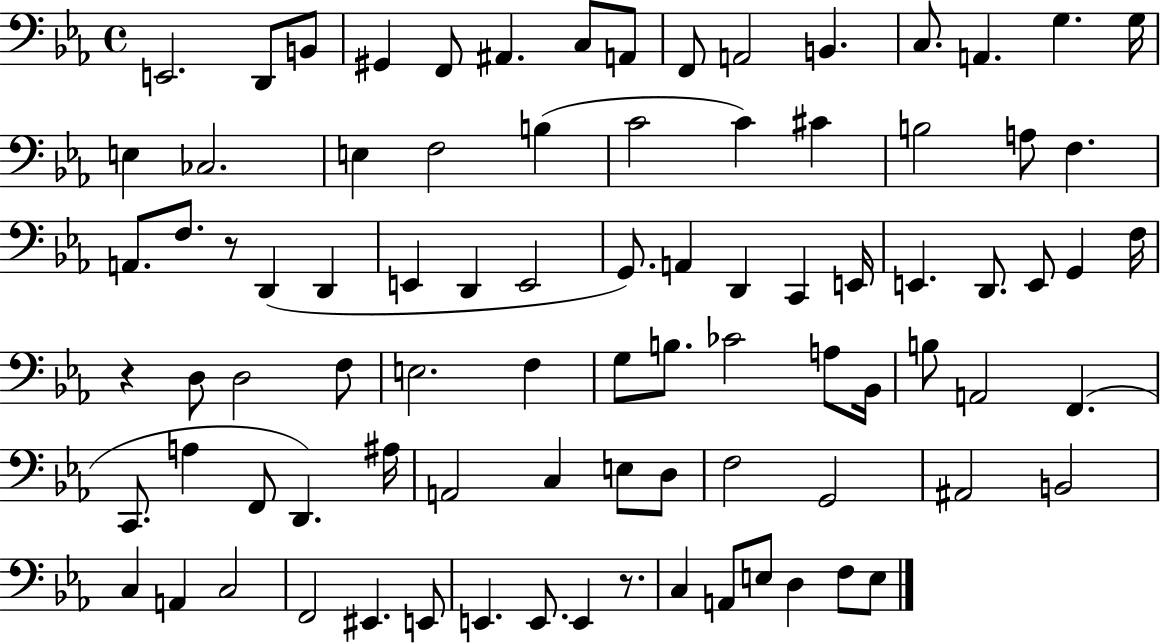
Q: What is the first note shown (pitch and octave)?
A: E2